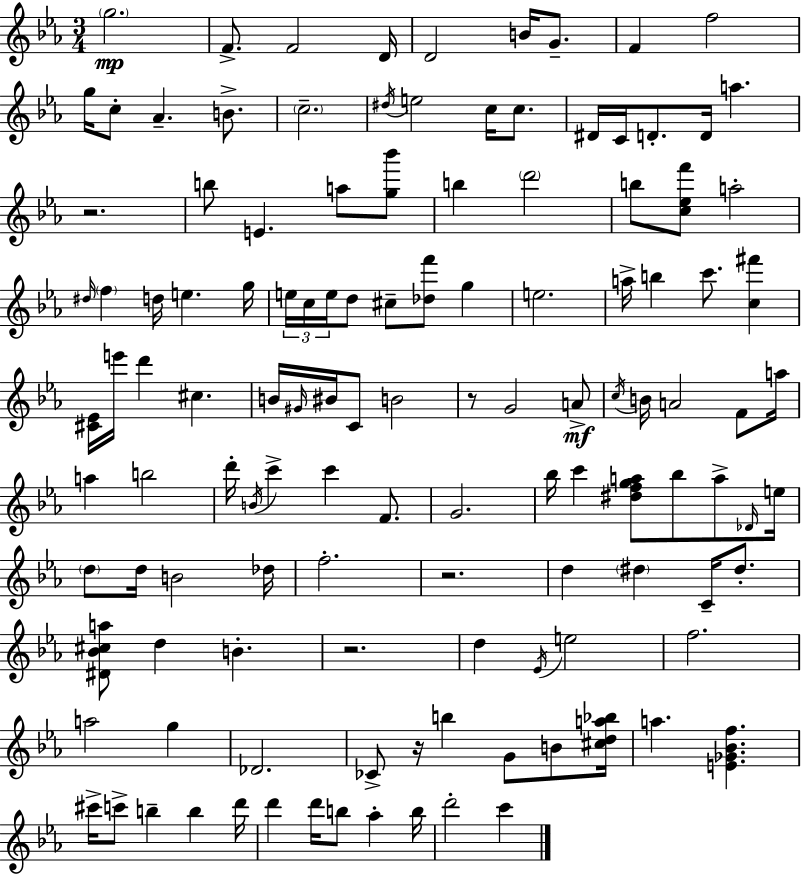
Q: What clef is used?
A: treble